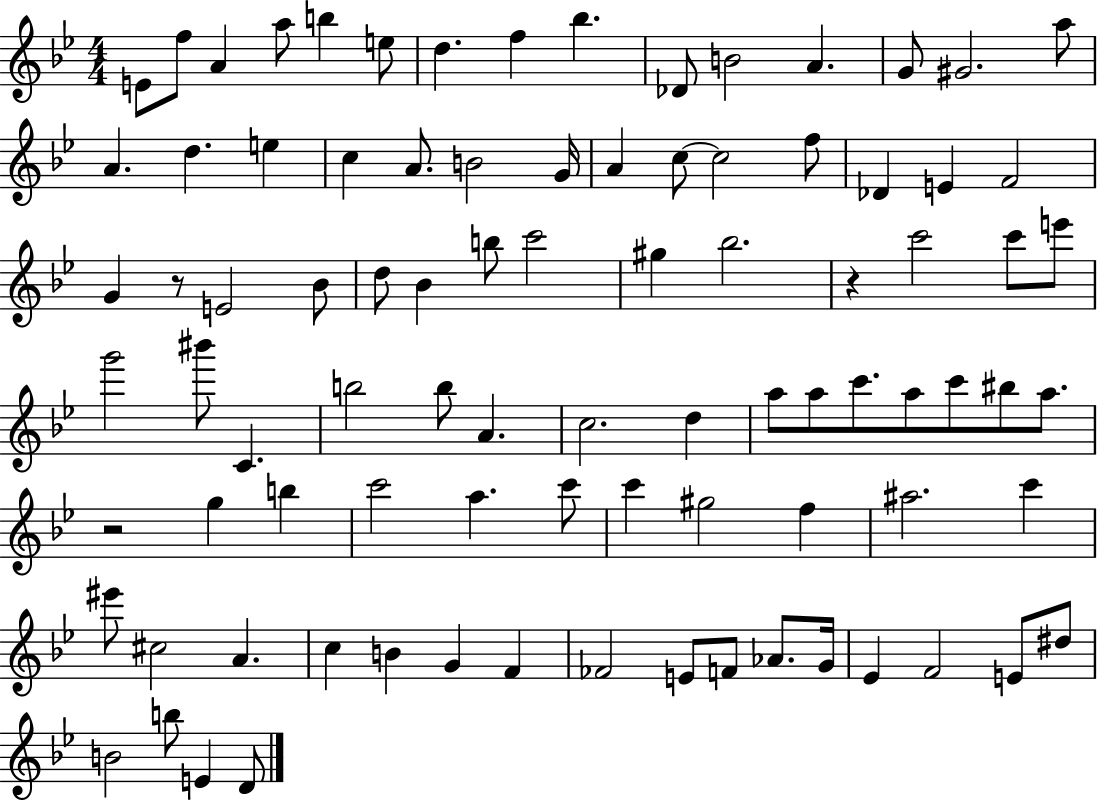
{
  \clef treble
  \numericTimeSignature
  \time 4/4
  \key bes \major
  e'8 f''8 a'4 a''8 b''4 e''8 | d''4. f''4 bes''4. | des'8 b'2 a'4. | g'8 gis'2. a''8 | \break a'4. d''4. e''4 | c''4 a'8. b'2 g'16 | a'4 c''8~ c''2 f''8 | des'4 e'4 f'2 | \break g'4 r8 e'2 bes'8 | d''8 bes'4 b''8 c'''2 | gis''4 bes''2. | r4 c'''2 c'''8 e'''8 | \break g'''2 bis'''8 c'4. | b''2 b''8 a'4. | c''2. d''4 | a''8 a''8 c'''8. a''8 c'''8 bis''8 a''8. | \break r2 g''4 b''4 | c'''2 a''4. c'''8 | c'''4 gis''2 f''4 | ais''2. c'''4 | \break eis'''8 cis''2 a'4. | c''4 b'4 g'4 f'4 | fes'2 e'8 f'8 aes'8. g'16 | ees'4 f'2 e'8 dis''8 | \break b'2 b''8 e'4 d'8 | \bar "|."
}